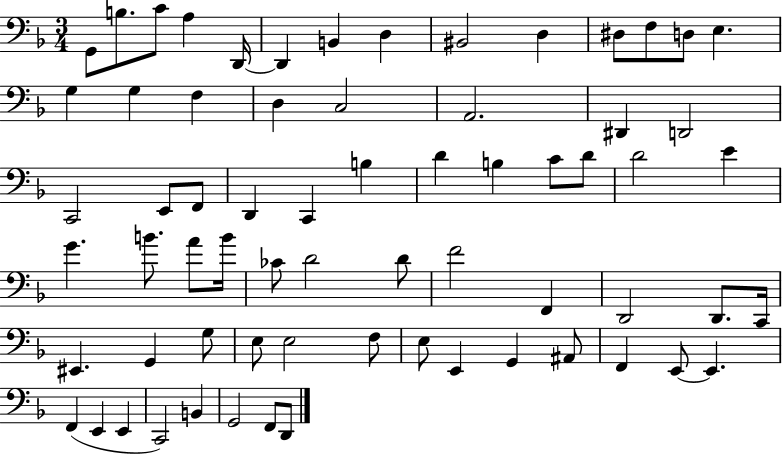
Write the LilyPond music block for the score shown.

{
  \clef bass
  \numericTimeSignature
  \time 3/4
  \key f \major
  g,8 b8. c'8 a4 d,16~ | d,4 b,4 d4 | bis,2 d4 | dis8 f8 d8 e4. | \break g4 g4 f4 | d4 c2 | a,2. | dis,4 d,2 | \break c,2 e,8 f,8 | d,4 c,4 b4 | d'4 b4 c'8 d'8 | d'2 e'4 | \break g'4. b'8. a'8 b'16 | ces'8 d'2 d'8 | f'2 f,4 | d,2 d,8. c,16 | \break eis,4. g,4 g8 | e8 e2 f8 | e8 e,4 g,4 ais,8 | f,4 e,8~ e,4. | \break f,4( e,4 e,4 | c,2) b,4 | g,2 f,8 d,8 | \bar "|."
}